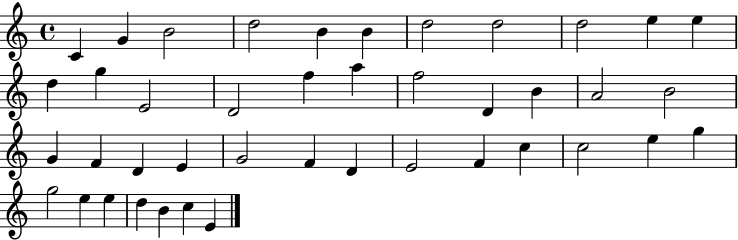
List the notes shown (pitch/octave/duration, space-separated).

C4/q G4/q B4/h D5/h B4/q B4/q D5/h D5/h D5/h E5/q E5/q D5/q G5/q E4/h D4/h F5/q A5/q F5/h D4/q B4/q A4/h B4/h G4/q F4/q D4/q E4/q G4/h F4/q D4/q E4/h F4/q C5/q C5/h E5/q G5/q G5/h E5/q E5/q D5/q B4/q C5/q E4/q